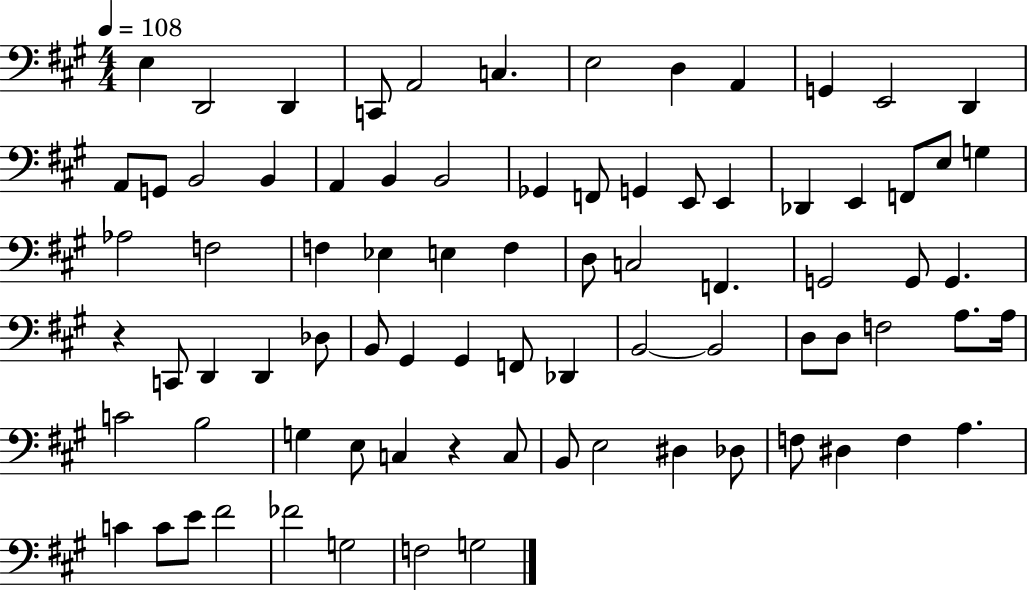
E3/q D2/h D2/q C2/e A2/h C3/q. E3/h D3/q A2/q G2/q E2/h D2/q A2/e G2/e B2/h B2/q A2/q B2/q B2/h Gb2/q F2/e G2/q E2/e E2/q Db2/q E2/q F2/e E3/e G3/q Ab3/h F3/h F3/q Eb3/q E3/q F3/q D3/e C3/h F2/q. G2/h G2/e G2/q. R/q C2/e D2/q D2/q Db3/e B2/e G#2/q G#2/q F2/e Db2/q B2/h B2/h D3/e D3/e F3/h A3/e. A3/s C4/h B3/h G3/q E3/e C3/q R/q C3/e B2/e E3/h D#3/q Db3/e F3/e D#3/q F3/q A3/q. C4/q C4/e E4/e F#4/h Fb4/h G3/h F3/h G3/h